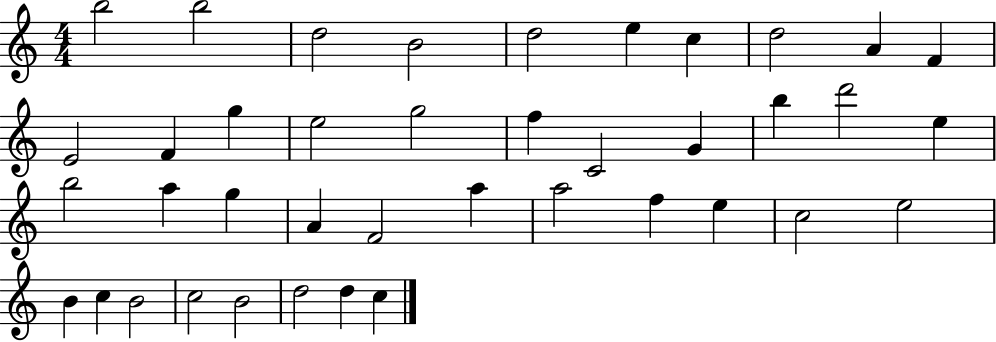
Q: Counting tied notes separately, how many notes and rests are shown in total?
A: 40